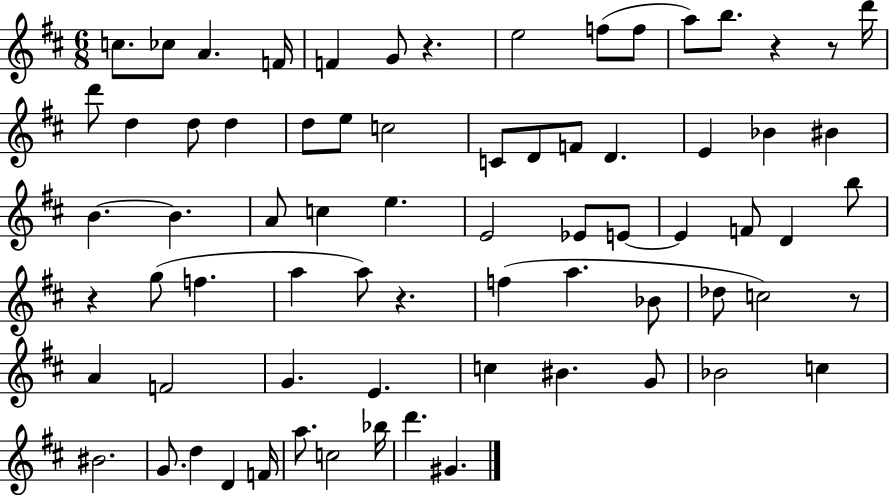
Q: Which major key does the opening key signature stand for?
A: D major